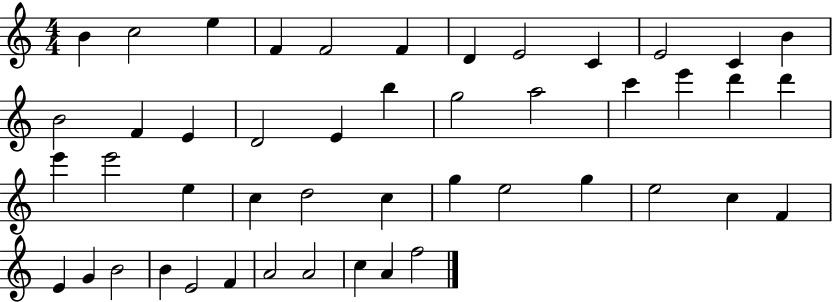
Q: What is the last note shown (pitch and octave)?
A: F5